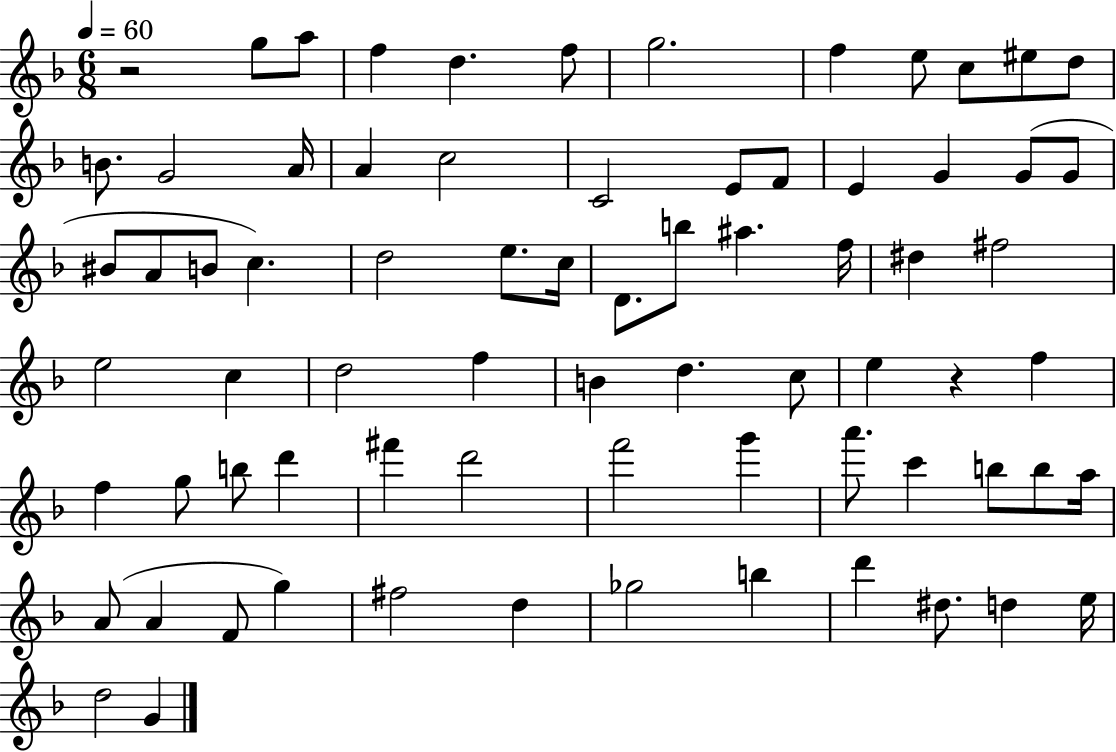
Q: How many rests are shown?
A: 2